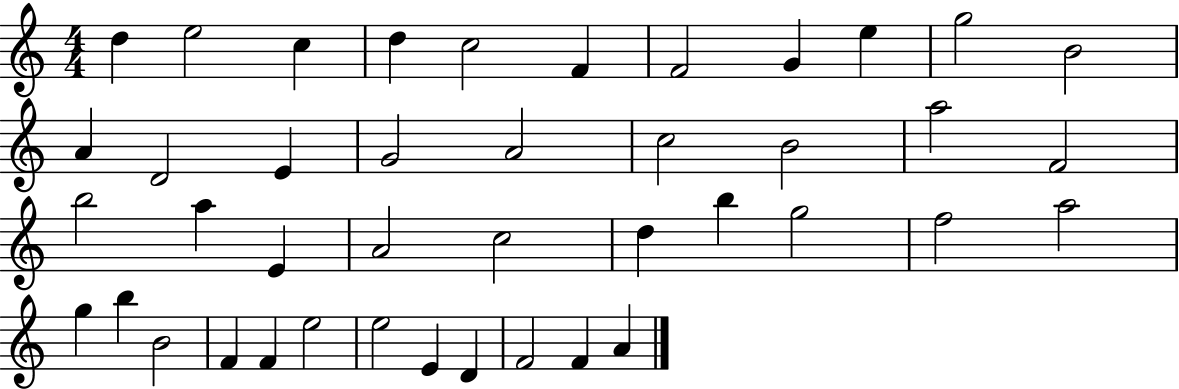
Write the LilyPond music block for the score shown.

{
  \clef treble
  \numericTimeSignature
  \time 4/4
  \key c \major
  d''4 e''2 c''4 | d''4 c''2 f'4 | f'2 g'4 e''4 | g''2 b'2 | \break a'4 d'2 e'4 | g'2 a'2 | c''2 b'2 | a''2 f'2 | \break b''2 a''4 e'4 | a'2 c''2 | d''4 b''4 g''2 | f''2 a''2 | \break g''4 b''4 b'2 | f'4 f'4 e''2 | e''2 e'4 d'4 | f'2 f'4 a'4 | \break \bar "|."
}